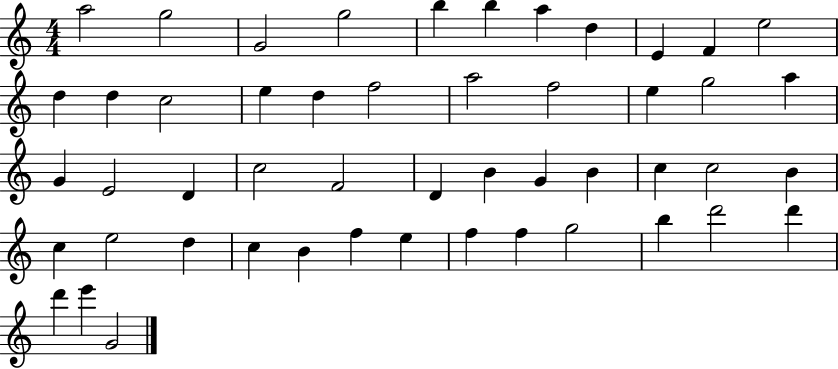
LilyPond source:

{
  \clef treble
  \numericTimeSignature
  \time 4/4
  \key c \major
  a''2 g''2 | g'2 g''2 | b''4 b''4 a''4 d''4 | e'4 f'4 e''2 | \break d''4 d''4 c''2 | e''4 d''4 f''2 | a''2 f''2 | e''4 g''2 a''4 | \break g'4 e'2 d'4 | c''2 f'2 | d'4 b'4 g'4 b'4 | c''4 c''2 b'4 | \break c''4 e''2 d''4 | c''4 b'4 f''4 e''4 | f''4 f''4 g''2 | b''4 d'''2 d'''4 | \break d'''4 e'''4 g'2 | \bar "|."
}